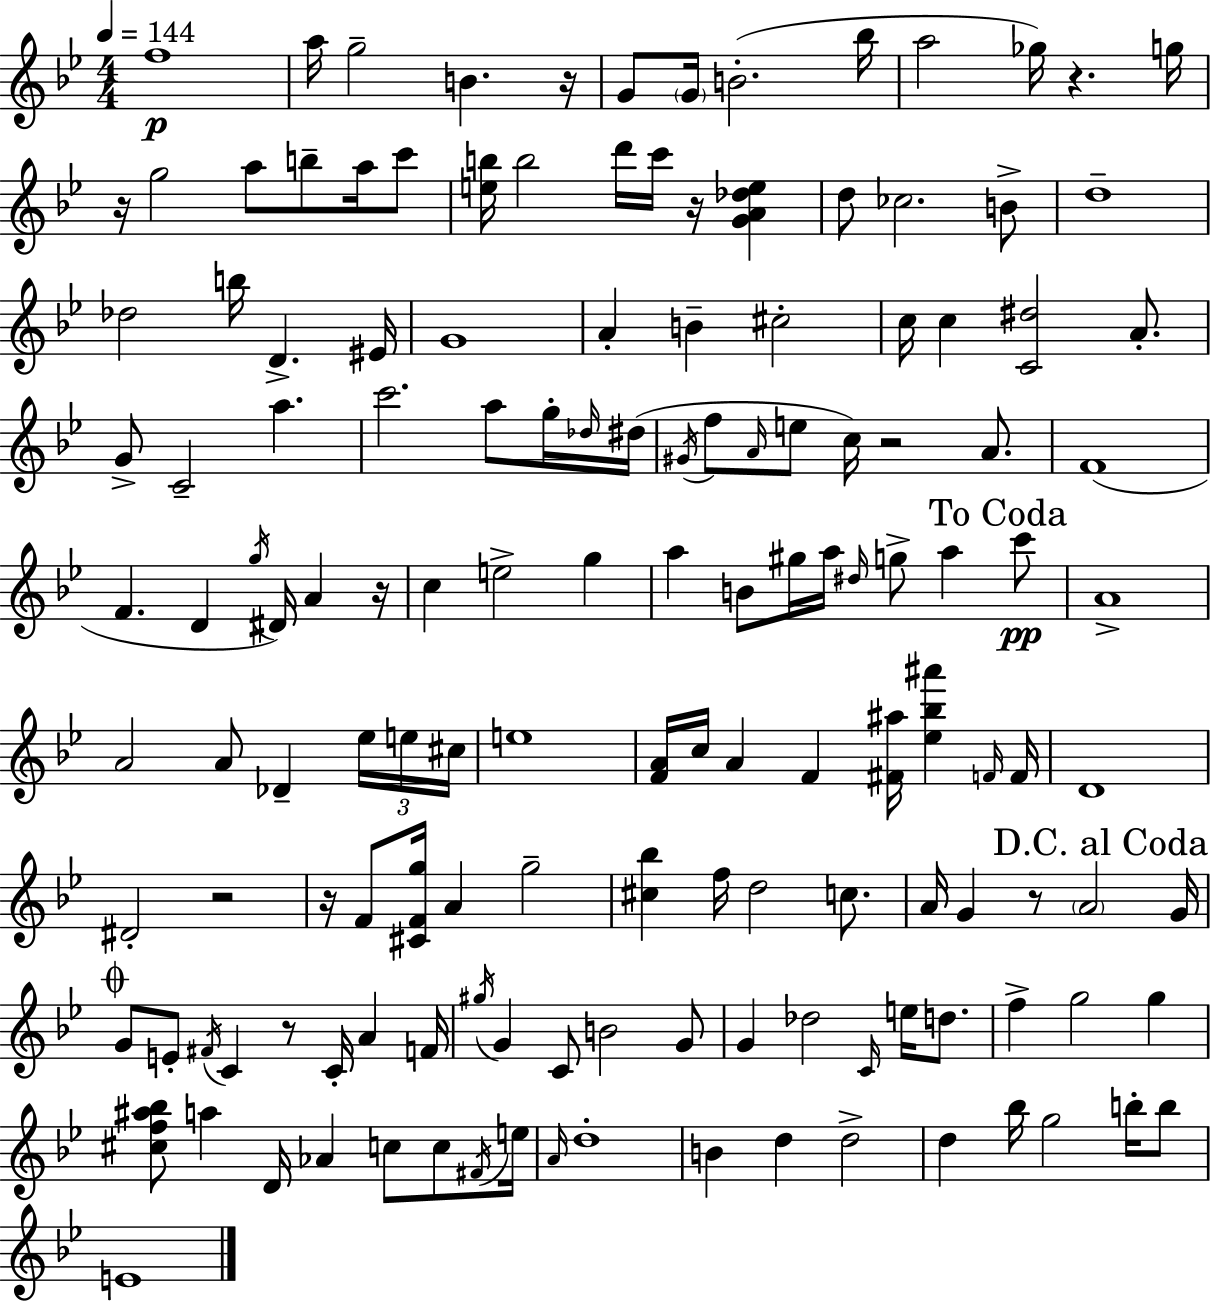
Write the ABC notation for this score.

X:1
T:
M:4/4
L:1/8
Q:1/4=144
K:Gm
!p!f8 | a/2 !tenuto!g4 =B3 z/2 | G G/2 (.=B6 _b/2 | a4 _g/2) z3 =g/2 |
z/2 g4 a !tenuto!=b a/2 c' | [=e=b]/2 =b4 d'/2 c'/2 z/2 [GA_d=e]2 | d _c6 !accent!=B | !tenuto!d8 |
_d4 =b/2 !accent!=D3 ^E/2 | G8 | .A2 !tenuto!=B2 .^c4 | c/2 c2 [C^d]4 .A3/2 |
!accent!G !tenuto!C4 a3 | c'6 a .g/2 {_d/2} (^d/2 | {/^G/2} f {A/2} =e c/2) z4 A3/2 | (F8 |
F3 D2 {/g/2} ^D/2) A2 z/2 | c2 !accent!=e4 g2 | a2 =B ^g/2 a/2 {^d/2} !accent!=g a2 !pp!c' "^To Coda"| !accent!A8 |
A4 A !tenuto!_D2 (3e/2 =e/2 ^c/2 | =e8 | [FA]/2 c/2 A2 F2 [^F^a]/2 [eb^a']2 {=F/2} =F/2 | D8 |
.^D4 z4 | z/2 F [^CFg]/2 A2 !tenuto!g4 | [^cb]2 f/2 d4 =c3/2 | A/2 G2 z A4 G/2 "^D.C. al Coda"|
!coda!G .=E {/^F/2} C2 z .C/2 A2 =F/2 | {/^g/2} =G2 C =B4 =G | G2 _d4 {C/2} =e/2 =d3/2 | !accent!f2 g4 g2 |
[^cf^ab] =a2 D/2 _A2 =c =c {/^F/2} =e/2 | {A/2} .d8 | =B2 d2 !accent!d4 | d2 b/2 g4 .=b/2 =b |
=E8 |]